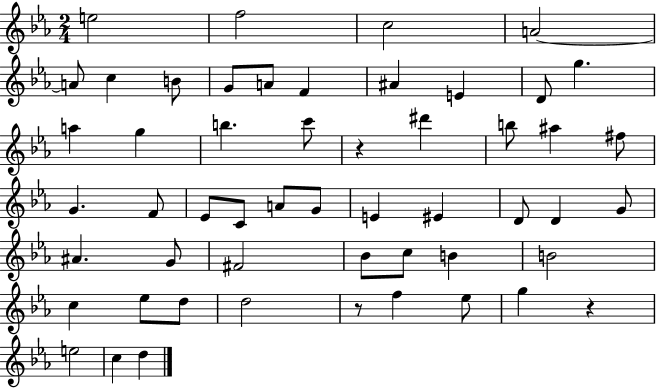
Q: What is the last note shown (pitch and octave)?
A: D5